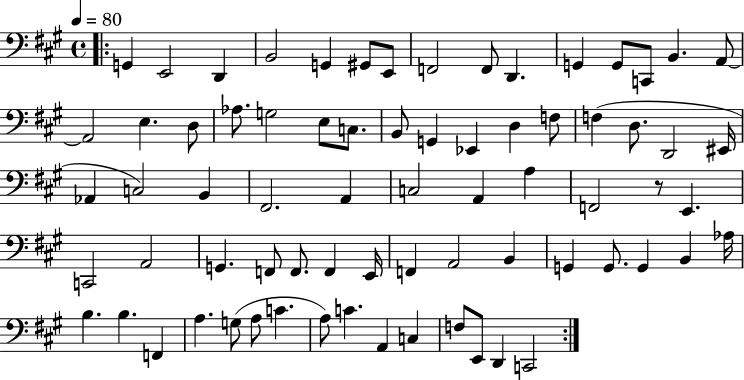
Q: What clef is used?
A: bass